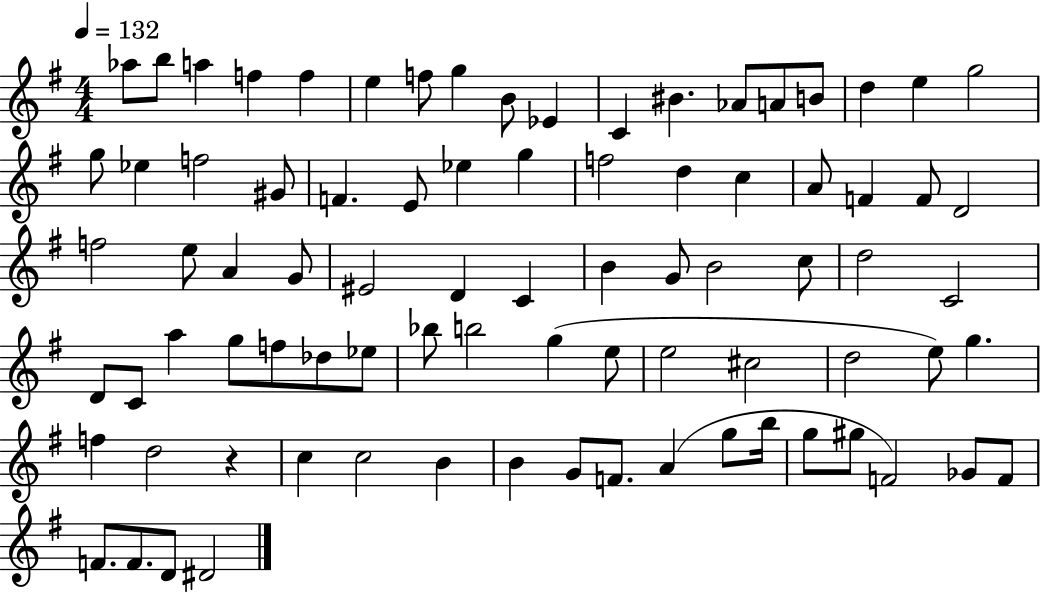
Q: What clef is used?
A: treble